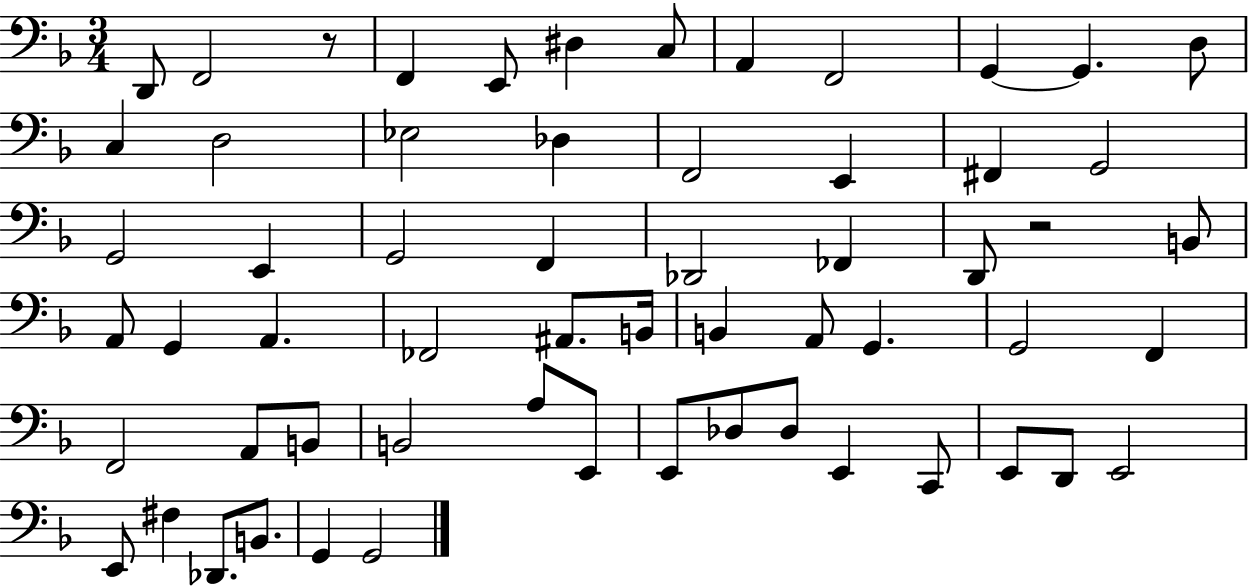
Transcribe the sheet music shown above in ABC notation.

X:1
T:
M:3/4
L:1/8
K:F clef=bass
D,, F,,4 z | F,,2 E,, ^D,2 C, | A,,2 F,,4 | G,,2- G,,3 D, |
C,2 D,4 | _E,4 _D,2 | F,,4 E,,2 | ^F,,2 G,,4 |
G,,4 E,,2 | G,,4 F,,2 | _D,,4 _F,,2 | D,, z4 =B,, |
A,, G,,2 A,,3 | _F,,4 ^A,,3/2 =B,,/2 | =B,,2 A,, G,,3 | G,,4 F,,2 |
F,,4 A,, =B,, | =B,,4 A, E,, | E,, _D, _D, E,,2 C,, | E,, D,, E,,4 |
E,, ^F,2 _D,,3/2 =B,,3/2 | G,,2 G,,4 |]